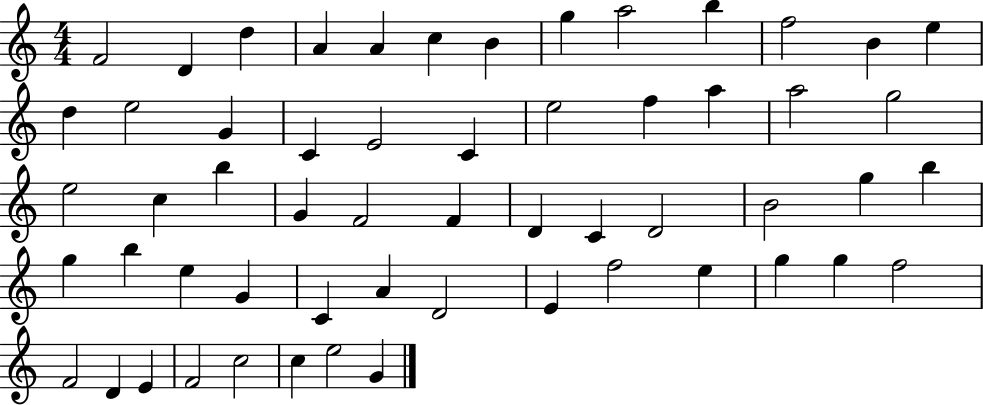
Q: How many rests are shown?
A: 0